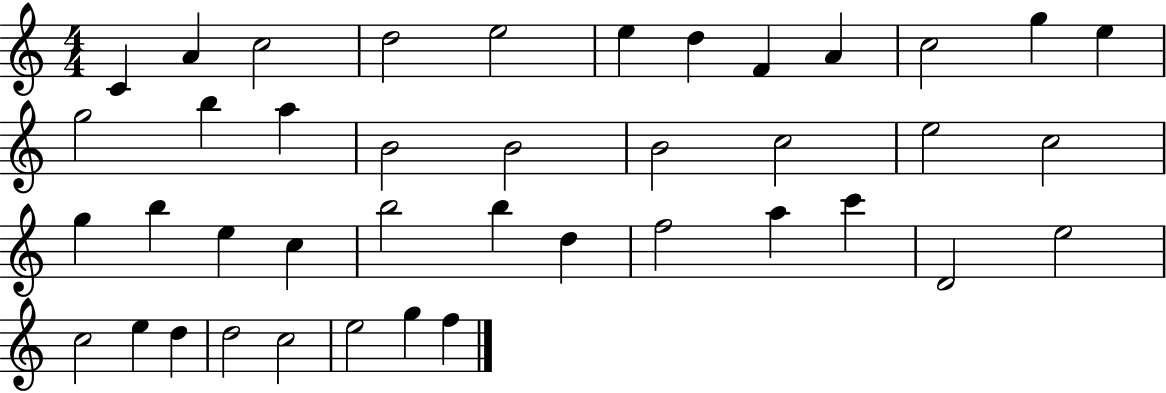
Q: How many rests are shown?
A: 0